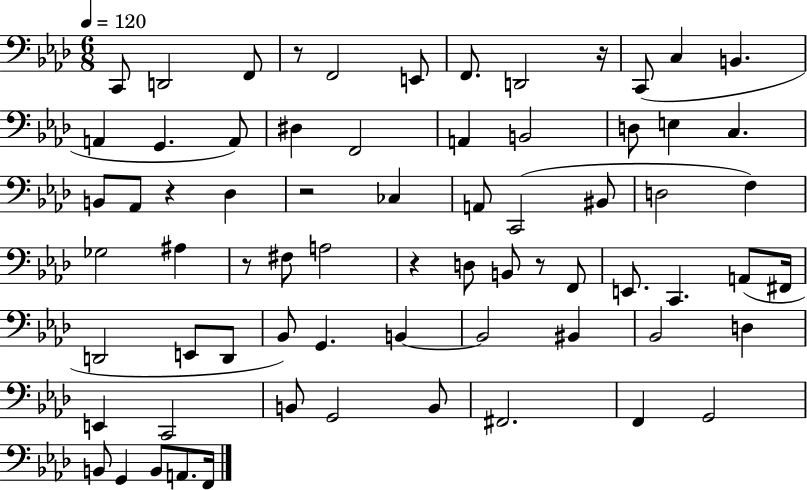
{
  \clef bass
  \numericTimeSignature
  \time 6/8
  \key aes \major
  \tempo 4 = 120
  c,8 d,2 f,8 | r8 f,2 e,8 | f,8. d,2 r16 | c,8( c4 b,4. | \break a,4 g,4. a,8) | dis4 f,2 | a,4 b,2 | d8 e4 c4. | \break b,8 aes,8 r4 des4 | r2 ces4 | a,8 c,2( bis,8 | d2 f4) | \break ges2 ais4 | r8 fis8 a2 | r4 d8 b,8 r8 f,8 | e,8. c,4. a,8( fis,16 | \break d,2 e,8 d,8 | bes,8) g,4. b,4~ | b,2 bis,4 | bes,2 d4 | \break e,4 c,2 | b,8 g,2 b,8 | fis,2. | f,4 g,2 | \break b,8 g,4 b,8 a,8. f,16 | \bar "|."
}